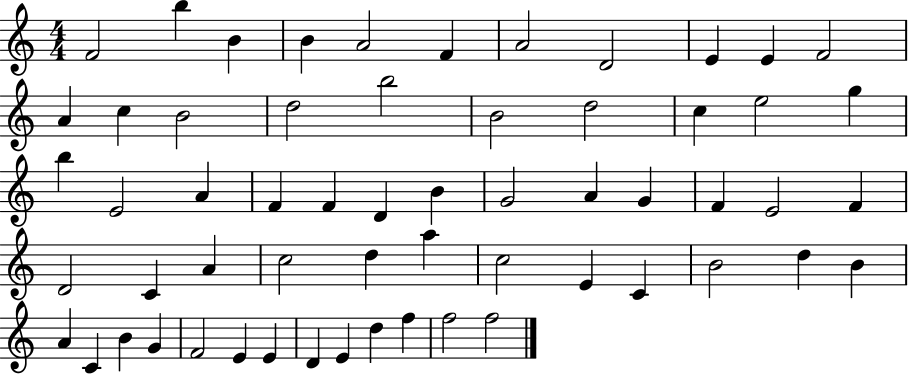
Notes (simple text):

F4/h B5/q B4/q B4/q A4/h F4/q A4/h D4/h E4/q E4/q F4/h A4/q C5/q B4/h D5/h B5/h B4/h D5/h C5/q E5/h G5/q B5/q E4/h A4/q F4/q F4/q D4/q B4/q G4/h A4/q G4/q F4/q E4/h F4/q D4/h C4/q A4/q C5/h D5/q A5/q C5/h E4/q C4/q B4/h D5/q B4/q A4/q C4/q B4/q G4/q F4/h E4/q E4/q D4/q E4/q D5/q F5/q F5/h F5/h